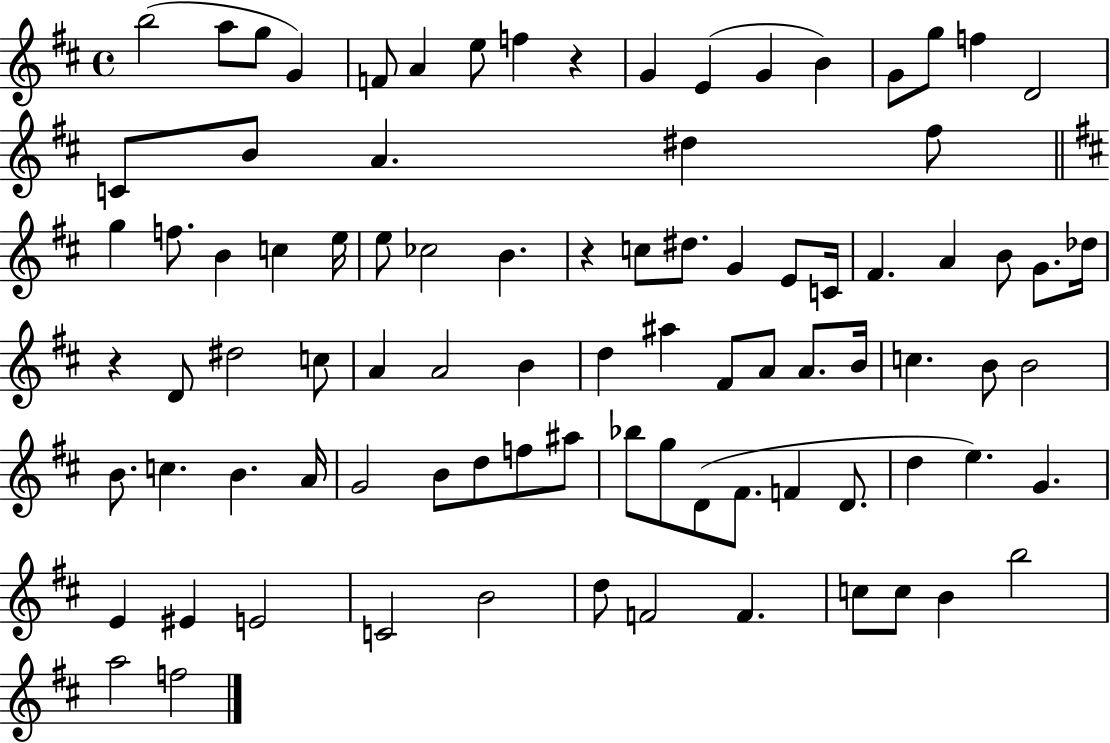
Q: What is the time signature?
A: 4/4